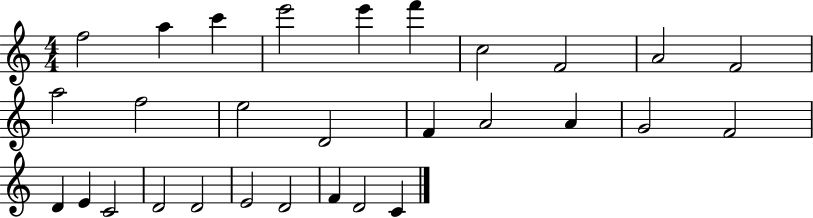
{
  \clef treble
  \numericTimeSignature
  \time 4/4
  \key c \major
  f''2 a''4 c'''4 | e'''2 e'''4 f'''4 | c''2 f'2 | a'2 f'2 | \break a''2 f''2 | e''2 d'2 | f'4 a'2 a'4 | g'2 f'2 | \break d'4 e'4 c'2 | d'2 d'2 | e'2 d'2 | f'4 d'2 c'4 | \break \bar "|."
}